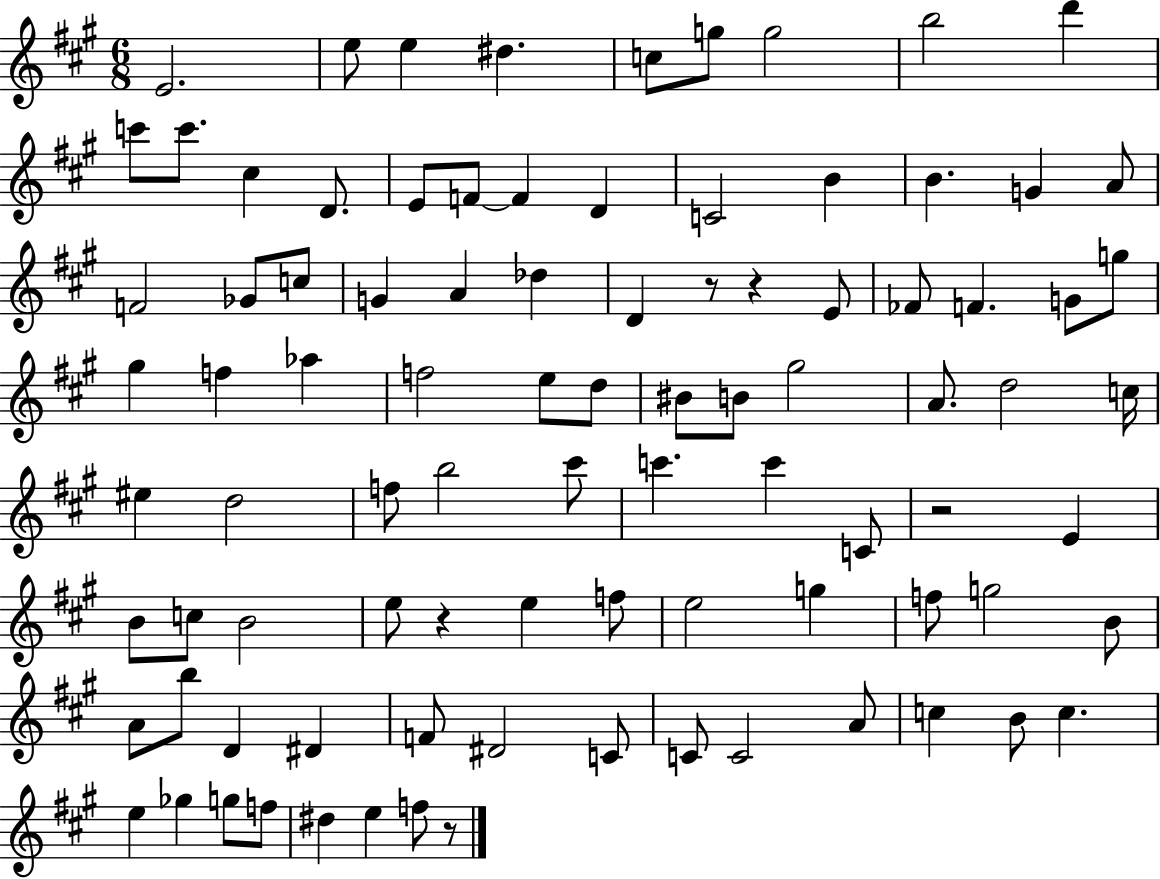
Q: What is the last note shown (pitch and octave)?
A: F5